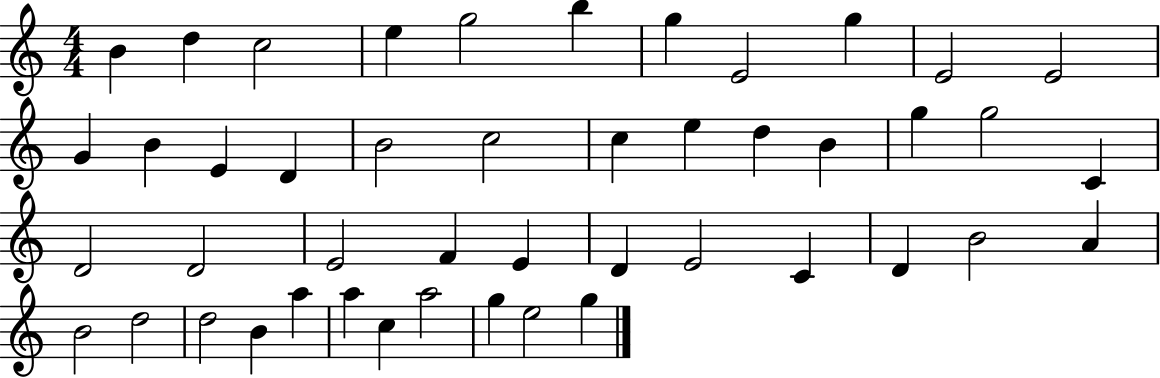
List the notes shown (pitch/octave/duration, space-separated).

B4/q D5/q C5/h E5/q G5/h B5/q G5/q E4/h G5/q E4/h E4/h G4/q B4/q E4/q D4/q B4/h C5/h C5/q E5/q D5/q B4/q G5/q G5/h C4/q D4/h D4/h E4/h F4/q E4/q D4/q E4/h C4/q D4/q B4/h A4/q B4/h D5/h D5/h B4/q A5/q A5/q C5/q A5/h G5/q E5/h G5/q